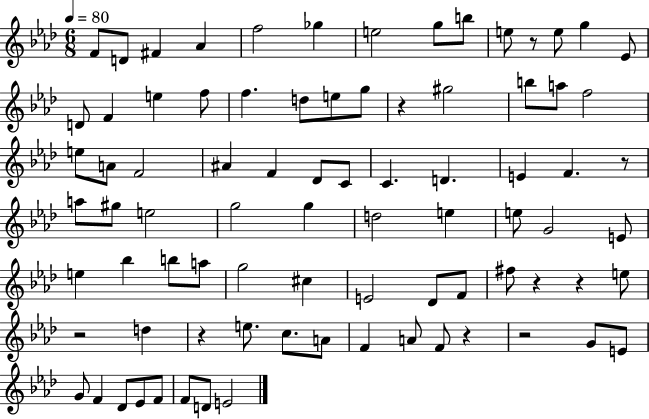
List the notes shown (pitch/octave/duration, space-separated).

F4/e D4/e F#4/q Ab4/q F5/h Gb5/q E5/h G5/e B5/e E5/e R/e E5/e G5/q Eb4/e D4/e F4/q E5/q F5/e F5/q. D5/e E5/e G5/e R/q G#5/h B5/e A5/e F5/h E5/e A4/e F4/h A#4/q F4/q Db4/e C4/e C4/q. D4/q. E4/q F4/q. R/e A5/e G#5/e E5/h G5/h G5/q D5/h E5/q E5/e G4/h E4/e E5/q Bb5/q B5/e A5/e G5/h C#5/q E4/h Db4/e F4/e F#5/e R/q R/q E5/e R/h D5/q R/q E5/e. C5/e. A4/e F4/q A4/e F4/e R/q R/h G4/e E4/e G4/e F4/q Db4/e Eb4/e F4/e F4/e D4/e E4/h